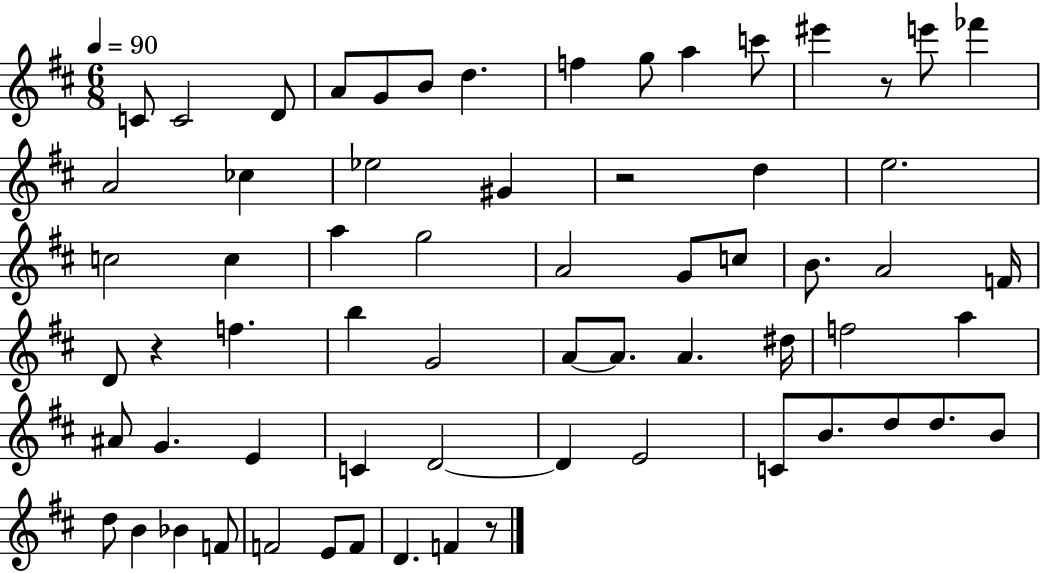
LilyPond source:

{
  \clef treble
  \numericTimeSignature
  \time 6/8
  \key d \major
  \tempo 4 = 90
  c'8 c'2 d'8 | a'8 g'8 b'8 d''4. | f''4 g''8 a''4 c'''8 | eis'''4 r8 e'''8 fes'''4 | \break a'2 ces''4 | ees''2 gis'4 | r2 d''4 | e''2. | \break c''2 c''4 | a''4 g''2 | a'2 g'8 c''8 | b'8. a'2 f'16 | \break d'8 r4 f''4. | b''4 g'2 | a'8~ a'8. a'4. dis''16 | f''2 a''4 | \break ais'8 g'4. e'4 | c'4 d'2~ | d'4 e'2 | c'8 b'8. d''8 d''8. b'8 | \break d''8 b'4 bes'4 f'8 | f'2 e'8 f'8 | d'4. f'4 r8 | \bar "|."
}